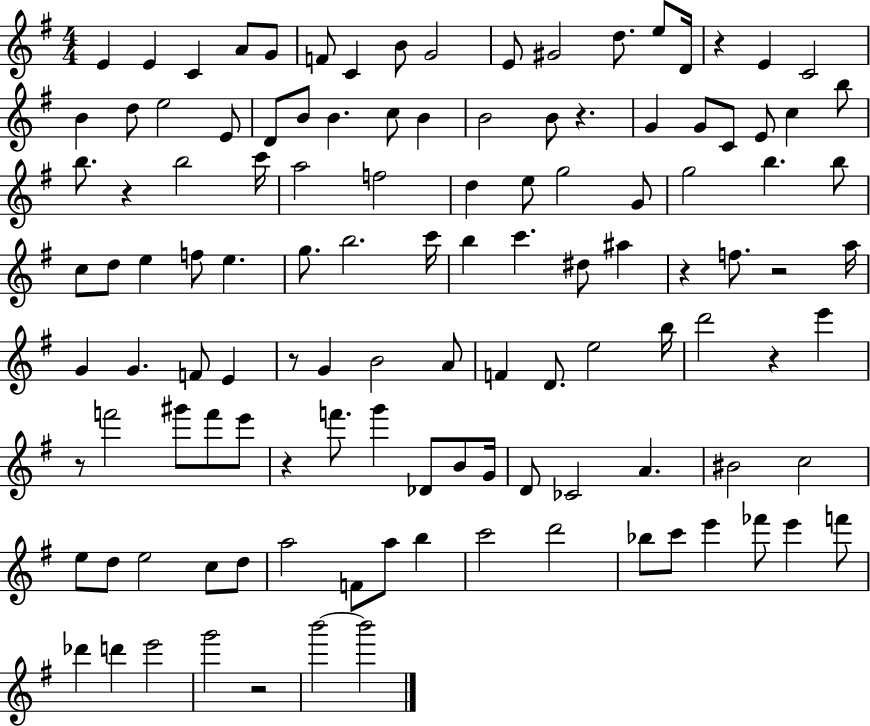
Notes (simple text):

E4/q E4/q C4/q A4/e G4/e F4/e C4/q B4/e G4/h E4/e G#4/h D5/e. E5/e D4/s R/q E4/q C4/h B4/q D5/e E5/h E4/e D4/e B4/e B4/q. C5/e B4/q B4/h B4/e R/q. G4/q G4/e C4/e E4/e C5/q B5/e B5/e. R/q B5/h C6/s A5/h F5/h D5/q E5/e G5/h G4/e G5/h B5/q. B5/e C5/e D5/e E5/q F5/e E5/q. G5/e. B5/h. C6/s B5/q C6/q. D#5/e A#5/q R/q F5/e. R/h A5/s G4/q G4/q. F4/e E4/q R/e G4/q B4/h A4/e F4/q D4/e. E5/h B5/s D6/h R/q E6/q R/e F6/h G#6/e F6/e E6/e R/q F6/e. G6/q Db4/e B4/e G4/s D4/e Cb4/h A4/q. B#4/h C5/h E5/e D5/e E5/h C5/e D5/e A5/h F4/e A5/e B5/q C6/h D6/h Bb5/e C6/e E6/q Fb6/e E6/q F6/e Db6/q D6/q E6/h G6/h R/h B6/h B6/h